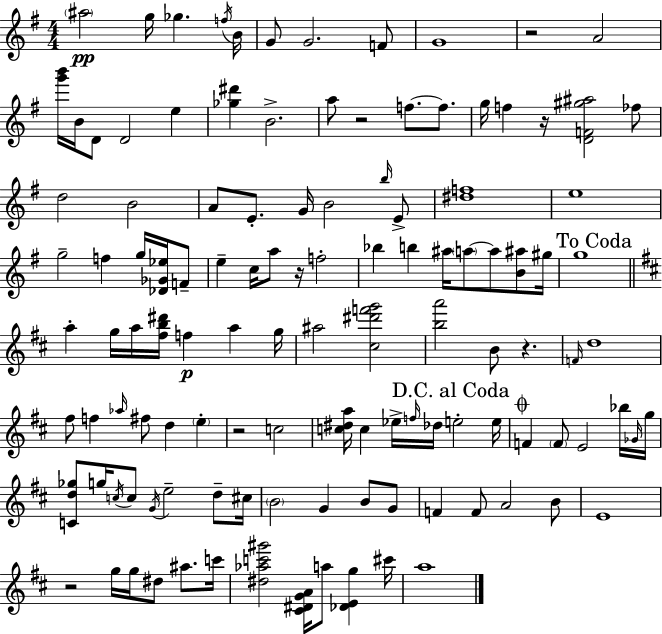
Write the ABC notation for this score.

X:1
T:
M:4/4
L:1/8
K:Em
!pp!^a4 g/2 _g3 {/=f/2} B/2 | G G6 =F | G8 | z4 A4 |
[g'b']/2 B/2 D D4 e2 | [_g^d']2 !accent!B6 | a z4 =f3/2- =f3/2 | g/2 =f2 z/2 [D=F^g^a]4 _f |
d4 B4 | A .E3/2 G/2 B4 {b/2} !accent!E | [^d=f]8 | e8 |
!tenuto!g4 =f2 g/2 [_D_G_e]/2 !tenuto!=F | !tenuto!e2 c/2 a z/2 .=f4 | _b2 =b2 ^a/2 =a- =a [=B^a] ^g/2 | g8 "^To Coda"||
K:D
.a2 g/2 a/2 [fb^d']/2 !p!=f2 a2 g/2 | ^a4 [c^d'=f'g']4 | [ba']4 B z3 | {=F/2} d8 |
f =f2 {_a/2} ^f d2 .e2 | z4 =c4 | [=c^da]/2 =c2 !accent!_e/2 {=f/2} _d/2 .=e4 =e/2 "^D.C. al Coda"| !coda!=F2 =F E4 _b/2 {_G/2} =g/2 |
[=Cd_g] =g/2 {/=c/2} =c {/=G/2} !tenuto!e4 !tenuto!d ^c/2 | B4 G2 B G | =F2 =F A4 B | E8 |
z4 g/2 g/2 ^d ^a3/2 =c'/2 | [^d_a=c'^g']4 [^C^D=G=A]/2 =a [_DE=g]2 ^c'/2 | a8 |]